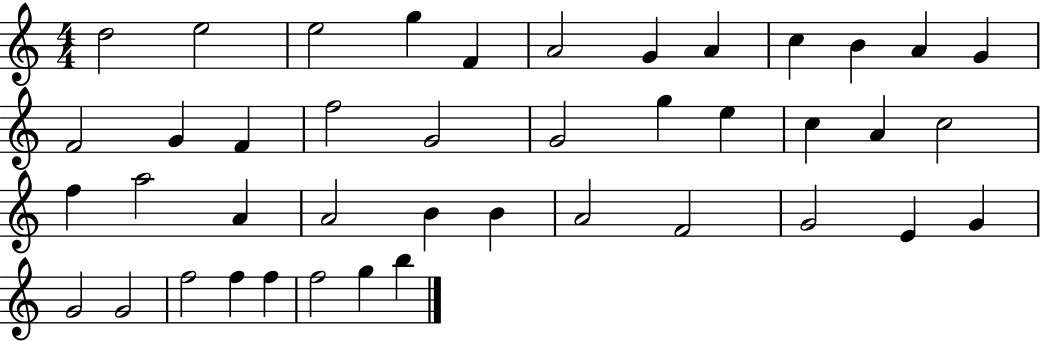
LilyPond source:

{
  \clef treble
  \numericTimeSignature
  \time 4/4
  \key c \major
  d''2 e''2 | e''2 g''4 f'4 | a'2 g'4 a'4 | c''4 b'4 a'4 g'4 | \break f'2 g'4 f'4 | f''2 g'2 | g'2 g''4 e''4 | c''4 a'4 c''2 | \break f''4 a''2 a'4 | a'2 b'4 b'4 | a'2 f'2 | g'2 e'4 g'4 | \break g'2 g'2 | f''2 f''4 f''4 | f''2 g''4 b''4 | \bar "|."
}